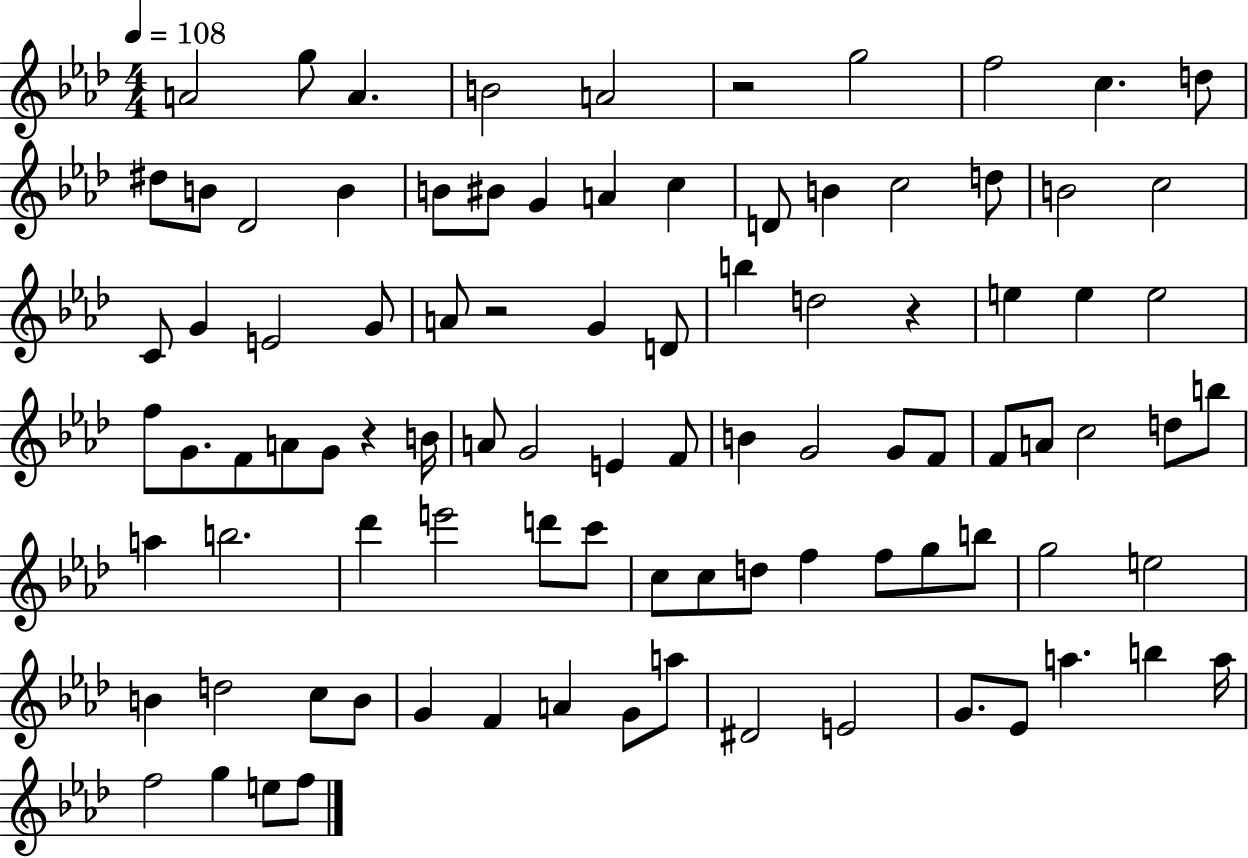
A4/h G5/e A4/q. B4/h A4/h R/h G5/h F5/h C5/q. D5/e D#5/e B4/e Db4/h B4/q B4/e B#4/e G4/q A4/q C5/q D4/e B4/q C5/h D5/e B4/h C5/h C4/e G4/q E4/h G4/e A4/e R/h G4/q D4/e B5/q D5/h R/q E5/q E5/q E5/h F5/e G4/e. F4/e A4/e G4/e R/q B4/s A4/e G4/h E4/q F4/e B4/q G4/h G4/e F4/e F4/e A4/e C5/h D5/e B5/e A5/q B5/h. Db6/q E6/h D6/e C6/e C5/e C5/e D5/e F5/q F5/e G5/e B5/e G5/h E5/h B4/q D5/h C5/e B4/e G4/q F4/q A4/q G4/e A5/e D#4/h E4/h G4/e. Eb4/e A5/q. B5/q A5/s F5/h G5/q E5/e F5/e